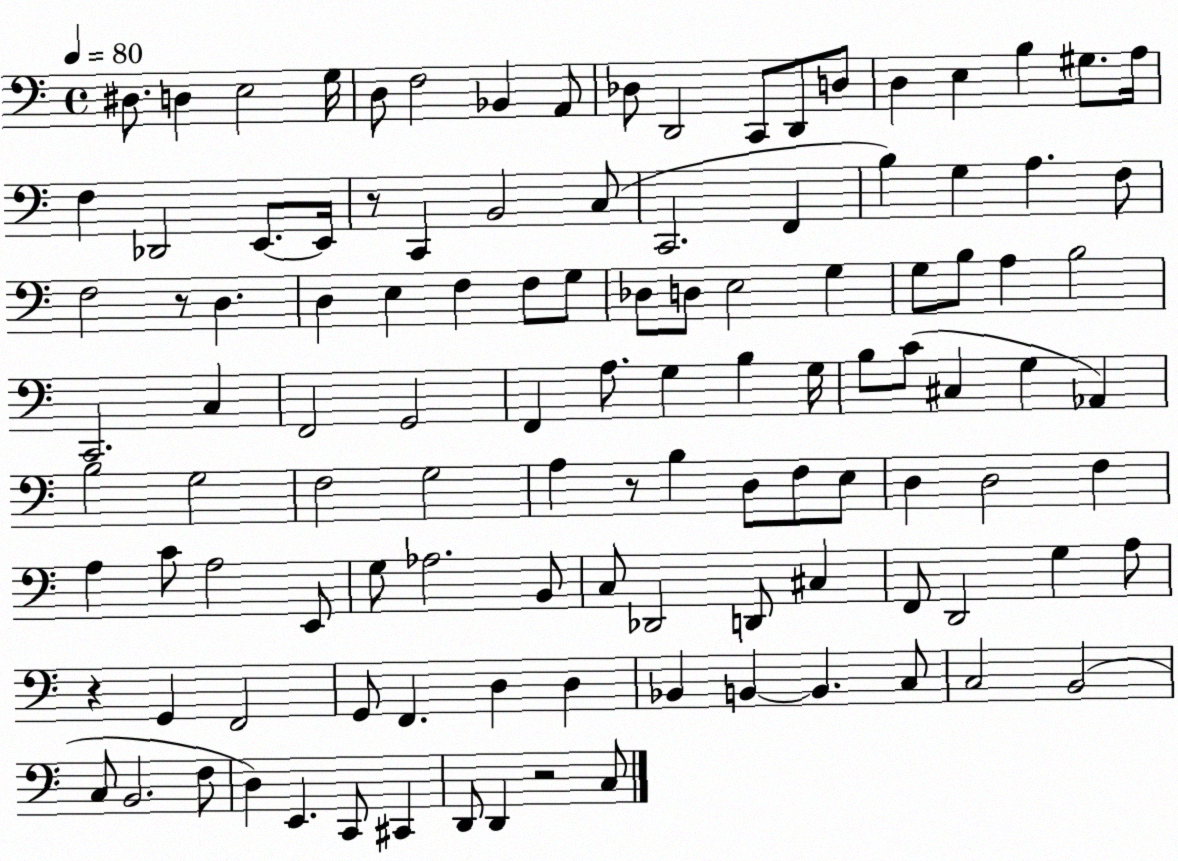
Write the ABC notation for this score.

X:1
T:
M:C
L:1/8
Q:1/4=80
K:C clef=bass
^D,3/2 =D,2 E,4 G,/2 | D, F,4 _B,,2 A,, | _D, =D,,4 C,, =D,, =D, | D,2 E,2 B,2 ^G,3/2 A,/2 |
F,2 _D,,4 E,,3/2- E,,/2 | z C,,2 B,,4 (C, | C,,6 F,,2 | B,2) G,2 A,3 F, |
F,4 z D,3 | D,2 E,2 F,2 F, G, | _D, =D, E,4 G,2 | G, B, A,2 B,4 |
C,,6 C,2 | F,,4 G,,4 | F,,2 A,3/2 G,2 B,2 G,/2 | B, (C ^C,2 G,2 _A,,2) |
B,4 G,4 | F,4 G,4 | A,2 z B,2 D, F, E, | D,2 D,4 F,2 |
A,2 C A,4 E,, | G, _A,6 B,, | C, _D,,4 =D,, ^C,2 | F,, D,,4 G,2 A, |
z2 G,,2 F,,4 | G,, F,,3 D,2 D,2 | _B,,2 =B,,2- =B,,3 C, | C,4 (B,,4 |
C, B,,6 F, | D,2) E,,3 C,, ^C,,2 | D,, D,,2 z4 C, |]